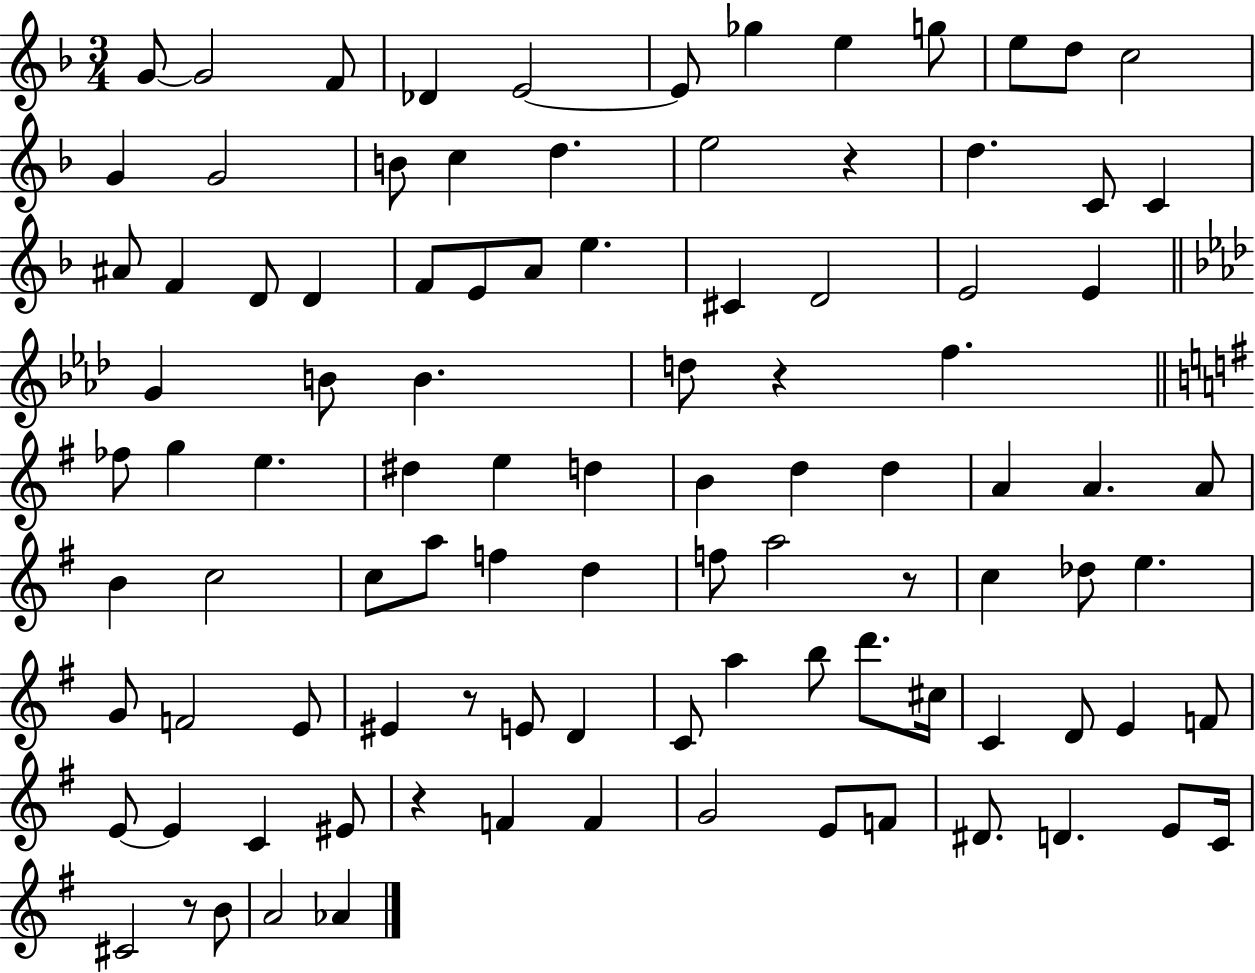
{
  \clef treble
  \numericTimeSignature
  \time 3/4
  \key f \major
  g'8~ g'2 f'8 | des'4 e'2~ | e'8 ges''4 e''4 g''8 | e''8 d''8 c''2 | \break g'4 g'2 | b'8 c''4 d''4. | e''2 r4 | d''4. c'8 c'4 | \break ais'8 f'4 d'8 d'4 | f'8 e'8 a'8 e''4. | cis'4 d'2 | e'2 e'4 | \break \bar "||" \break \key f \minor g'4 b'8 b'4. | d''8 r4 f''4. | \bar "||" \break \key g \major fes''8 g''4 e''4. | dis''4 e''4 d''4 | b'4 d''4 d''4 | a'4 a'4. a'8 | \break b'4 c''2 | c''8 a''8 f''4 d''4 | f''8 a''2 r8 | c''4 des''8 e''4. | \break g'8 f'2 e'8 | eis'4 r8 e'8 d'4 | c'8 a''4 b''8 d'''8. cis''16 | c'4 d'8 e'4 f'8 | \break e'8~ e'4 c'4 eis'8 | r4 f'4 f'4 | g'2 e'8 f'8 | dis'8. d'4. e'8 c'16 | \break cis'2 r8 b'8 | a'2 aes'4 | \bar "|."
}